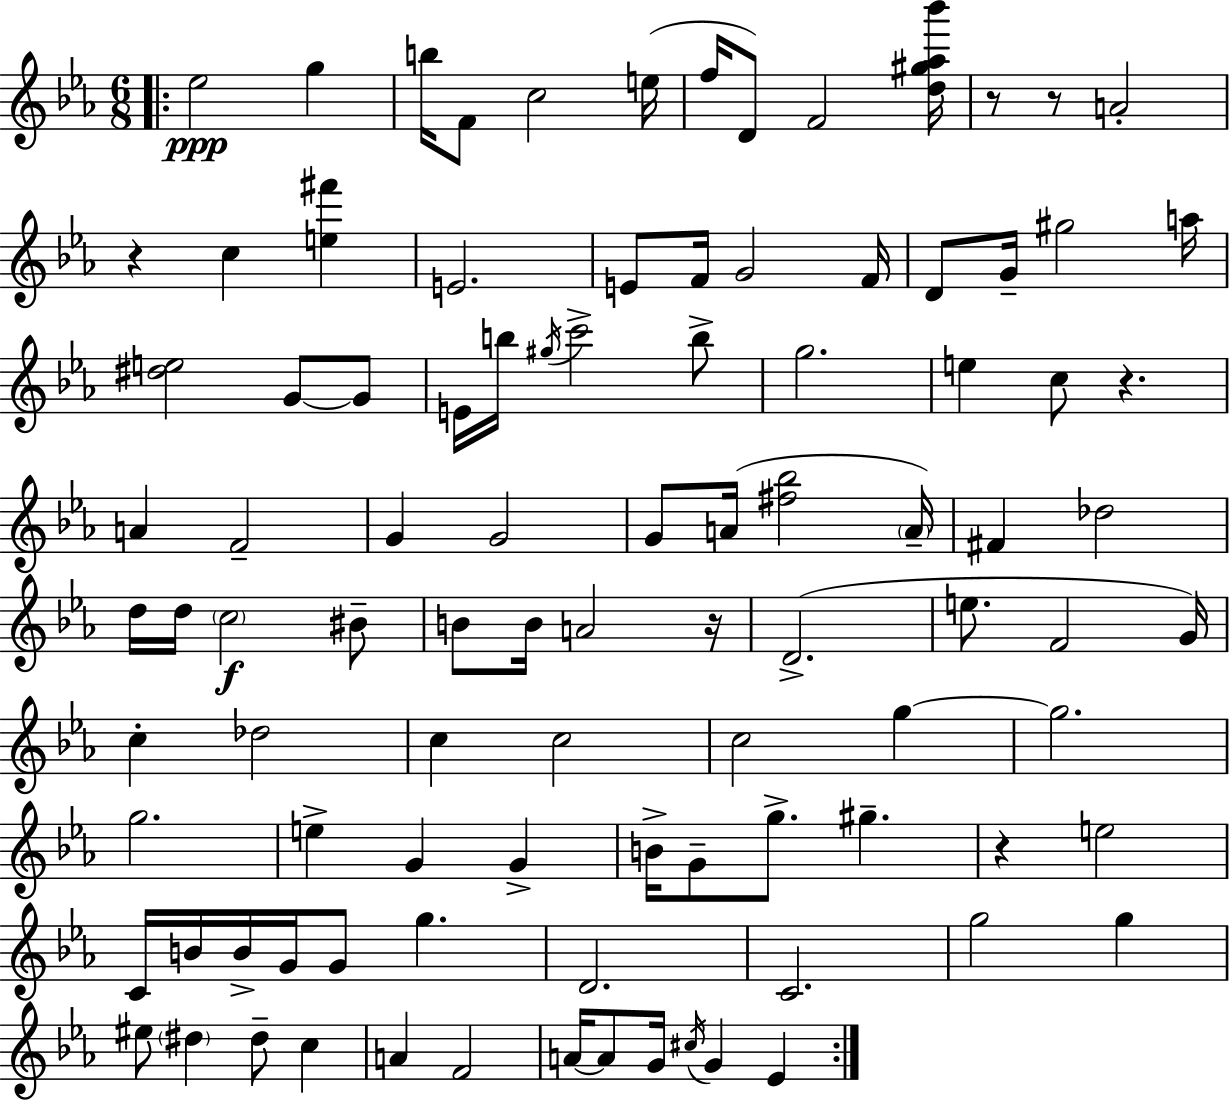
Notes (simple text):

Eb5/h G5/q B5/s F4/e C5/h E5/s F5/s D4/e F4/h [D5,G#5,Ab5,Bb6]/s R/e R/e A4/h R/q C5/q [E5,F#6]/q E4/h. E4/e F4/s G4/h F4/s D4/e G4/s G#5/h A5/s [D#5,E5]/h G4/e G4/e E4/s B5/s {G#5/s} C6/h B5/e G5/h. E5/q C5/e R/q. A4/q F4/h G4/q G4/h G4/e A4/s [F#5,Bb5]/h A4/s F#4/q Db5/h D5/s D5/s C5/h B#4/e B4/e B4/s A4/h R/s D4/h. E5/e. F4/h G4/s C5/q Db5/h C5/q C5/h C5/h G5/q G5/h. G5/h. E5/q G4/q G4/q B4/s G4/e G5/e. G#5/q. R/q E5/h C4/s B4/s B4/s G4/s G4/e G5/q. D4/h. C4/h. G5/h G5/q E#5/e D#5/q D#5/e C5/q A4/q F4/h A4/s A4/e G4/s {C#5/s} G4/q Eb4/q